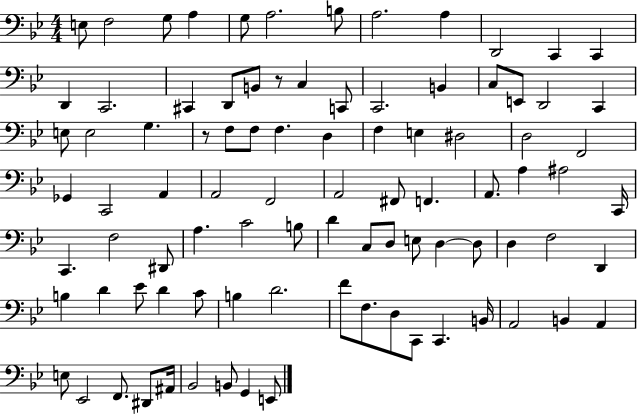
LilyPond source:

{
  \clef bass
  \numericTimeSignature
  \time 4/4
  \key bes \major
  e8 f2 g8 a4 | g8 a2. b8 | a2. a4 | d,2 c,4 c,4 | \break d,4 c,2. | cis,4 d,8 b,8 r8 c4 c,8 | c,2. b,4 | c8 e,8 d,2 c,4 | \break e8 e2 g4. | r8 f8 f8 f4. d4 | f4 e4 dis2 | d2 f,2 | \break ges,4 c,2 a,4 | a,2 f,2 | a,2 fis,8 f,4. | a,8. a4 ais2 c,16 | \break c,4. f2 dis,8 | a4. c'2 b8 | d'4 c8 d8 e8 d4~ d8 | d4 f2 d,4 | \break b4 d'4 ees'8 d'4 c'8 | b4 d'2. | f'8 f8. d8 c,8 c,4. b,16 | a,2 b,4 a,4 | \break e8 ees,2 f,8. dis,8 ais,16 | bes,2 b,8 g,4 e,8 | \bar "|."
}